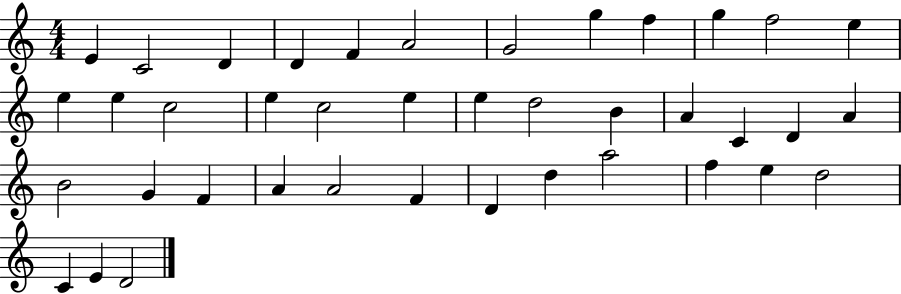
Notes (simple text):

E4/q C4/h D4/q D4/q F4/q A4/h G4/h G5/q F5/q G5/q F5/h E5/q E5/q E5/q C5/h E5/q C5/h E5/q E5/q D5/h B4/q A4/q C4/q D4/q A4/q B4/h G4/q F4/q A4/q A4/h F4/q D4/q D5/q A5/h F5/q E5/q D5/h C4/q E4/q D4/h